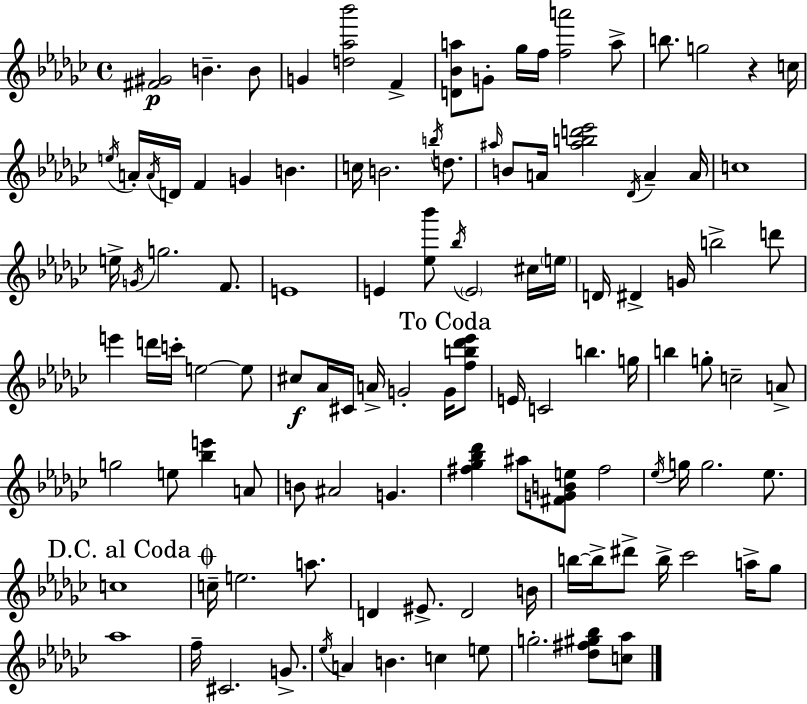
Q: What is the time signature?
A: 4/4